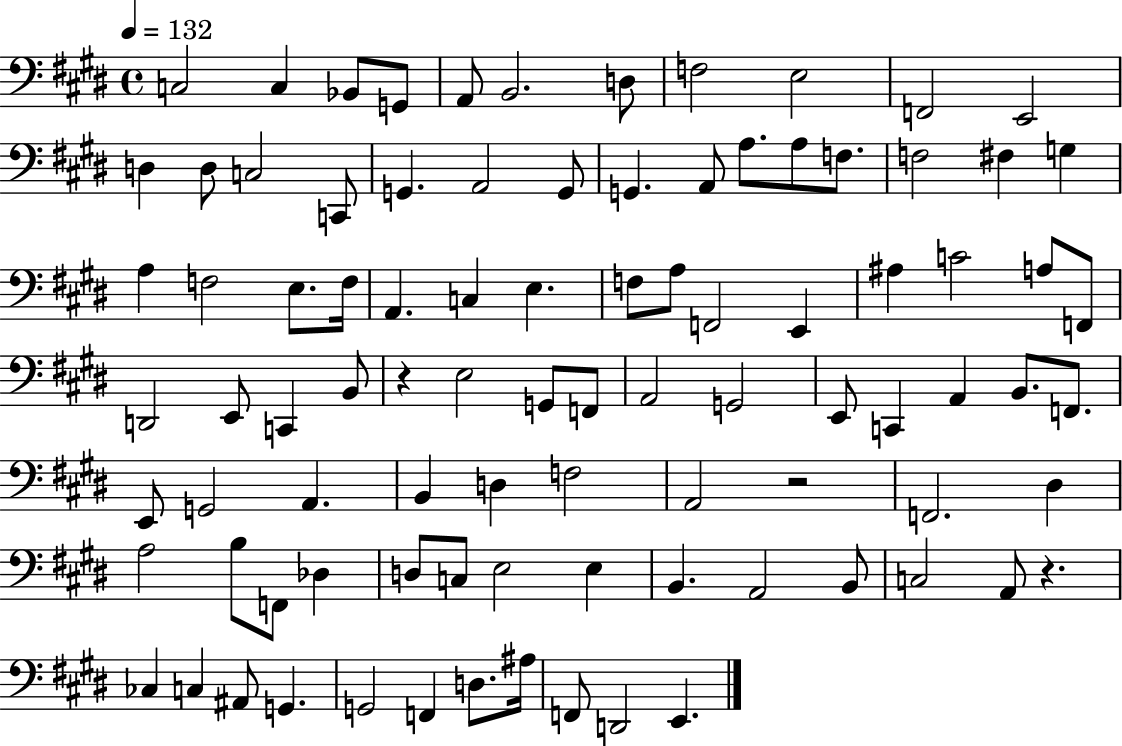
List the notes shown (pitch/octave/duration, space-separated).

C3/h C3/q Bb2/e G2/e A2/e B2/h. D3/e F3/h E3/h F2/h E2/h D3/q D3/e C3/h C2/e G2/q. A2/h G2/e G2/q. A2/e A3/e. A3/e F3/e. F3/h F#3/q G3/q A3/q F3/h E3/e. F3/s A2/q. C3/q E3/q. F3/e A3/e F2/h E2/q A#3/q C4/h A3/e F2/e D2/h E2/e C2/q B2/e R/q E3/h G2/e F2/e A2/h G2/h E2/e C2/q A2/q B2/e. F2/e. E2/e G2/h A2/q. B2/q D3/q F3/h A2/h R/h F2/h. D#3/q A3/h B3/e F2/e Db3/q D3/e C3/e E3/h E3/q B2/q. A2/h B2/e C3/h A2/e R/q. Cb3/q C3/q A#2/e G2/q. G2/h F2/q D3/e. A#3/s F2/e D2/h E2/q.